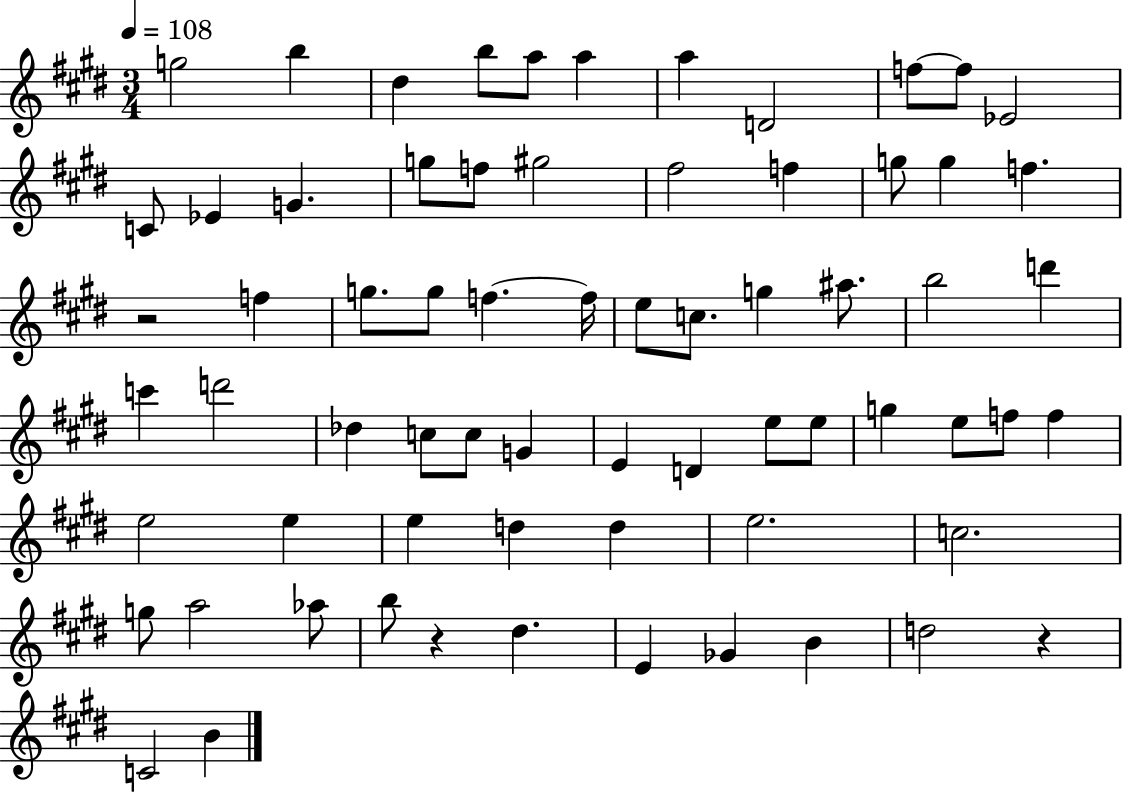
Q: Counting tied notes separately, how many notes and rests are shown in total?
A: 68